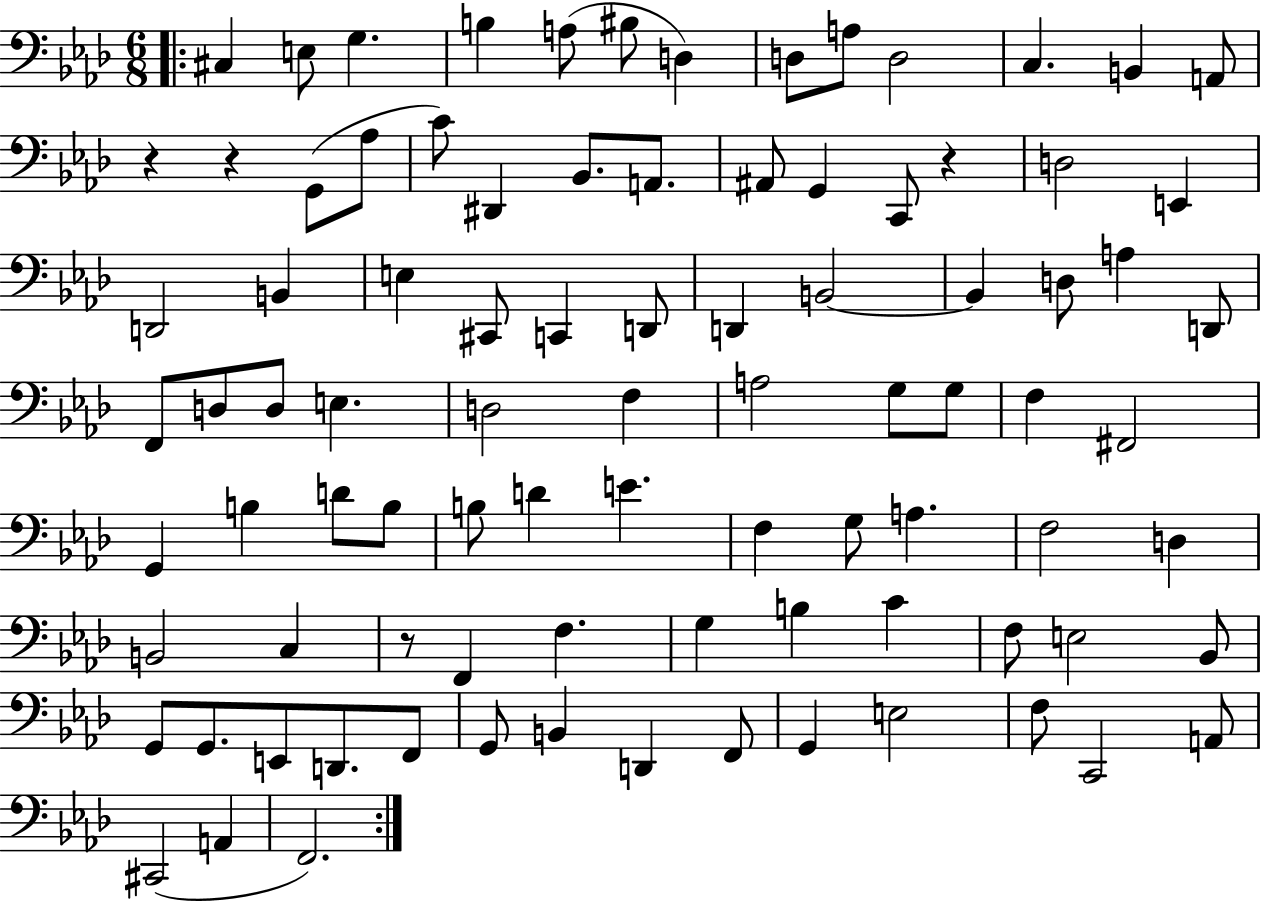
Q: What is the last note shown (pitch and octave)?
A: F2